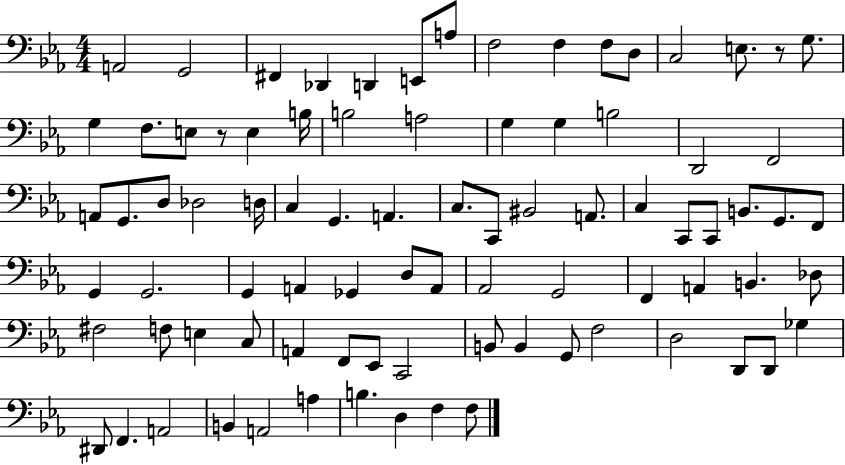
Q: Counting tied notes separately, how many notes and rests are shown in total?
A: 85